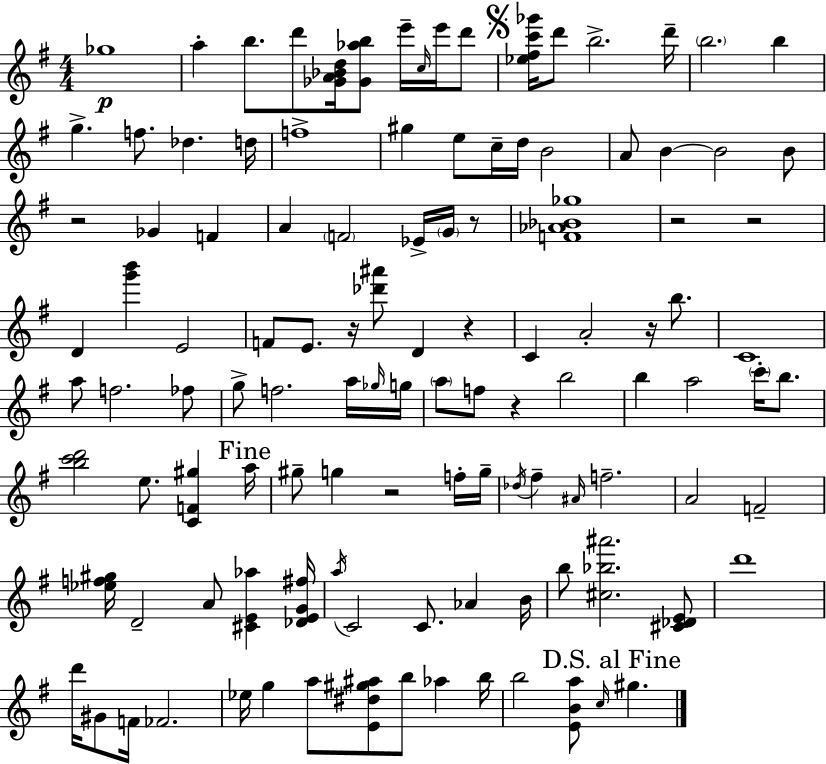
{
  \clef treble
  \numericTimeSignature
  \time 4/4
  \key e \minor
  ges''1\p | a''4-. b''8. d'''8 <ges' a' bes' d''>16 <ges' aes'' b''>8 e'''16-- \grace { c''16 } e'''16 d'''8 | \mark \markup { \musicglyph "scripts.segno" } <ees'' fis'' c''' ges'''>16 d'''8 b''2.-> d'''16-- | \parenthesize b''2. b''4 | \break g''4.-> f''8. des''4. d''16 | f''1-> | gis''4 e''8 c''16-- d''16 b'2 | a'8 b'4~ b'2 b'8 | \break r2 ges'4 f'4 | a'4 \parenthesize f'2 ees'16-> \parenthesize g'16 r8 | <f' aes' bes' ges''>1 | r2 r2 | \break d'4 <g''' b'''>4 e'2 | f'8 e'8. r16 <des''' ais'''>8 d'4 r4 | c'4 a'2-. r16 b''8. | c'1 | \break a''8 f''2. fes''8 | g''8-> f''2. a''16 \grace { ges''16 } g''16 | \parenthesize a''8 f''8 r4 b''2 | b''4 a''2 \parenthesize c'''16-. b''8. | \break <b'' c''' d'''>2 e''8. <c' f' gis''>4 a''16 | \once \override Score.RehearsalMark.break-visibility = #begin-of-line-invisible \once \override Score.RehearsalMark.self-alignment-X = #RIGHT \mark "Fine" gis''8-- g''4 r2 f''16-. g''16-- | \acciaccatura { des''16 } fis''4-- \grace { ais'16 } f''2.-- | a'2 f'2-- | \break <ees'' f'' gis''>16 d'2-- a'8 <cis' e' aes''>4 <des' e' g' fis''>16 | \acciaccatura { a''16 } c'2 c'8. aes'4 b'16 | b''8 <cis'' bes'' ais'''>2. <cis' des' e'>8 | d'''1 | \break d'''16 gis'8 f'16 fes'2. | ees''16 g''4 a''8 <e' dis'' gis'' ais''>8 b''8 aes''4 b''16 | b''2 <e' b' a''>8 \grace { c''16 } gis''4. | \once \override Score.RehearsalMark.break-visibility = #begin-of-line-invisible \once \override Score.RehearsalMark.self-alignment-X = #RIGHT \mark "D.S. al Fine" \bar "|."
}